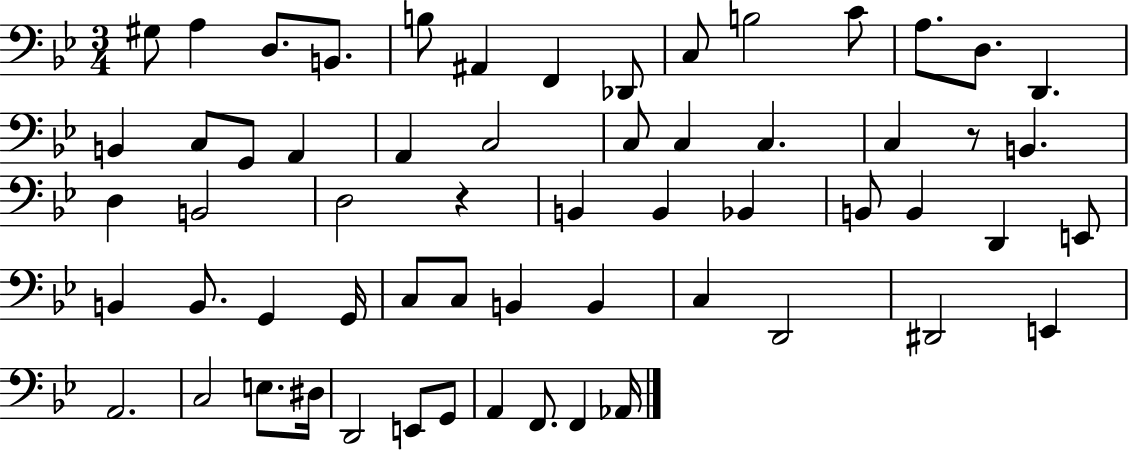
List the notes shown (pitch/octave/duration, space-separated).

G#3/e A3/q D3/e. B2/e. B3/e A#2/q F2/q Db2/e C3/e B3/h C4/e A3/e. D3/e. D2/q. B2/q C3/e G2/e A2/q A2/q C3/h C3/e C3/q C3/q. C3/q R/e B2/q. D3/q B2/h D3/h R/q B2/q B2/q Bb2/q B2/e B2/q D2/q E2/e B2/q B2/e. G2/q G2/s C3/e C3/e B2/q B2/q C3/q D2/h D#2/h E2/q A2/h. C3/h E3/e. D#3/s D2/h E2/e G2/e A2/q F2/e. F2/q Ab2/s